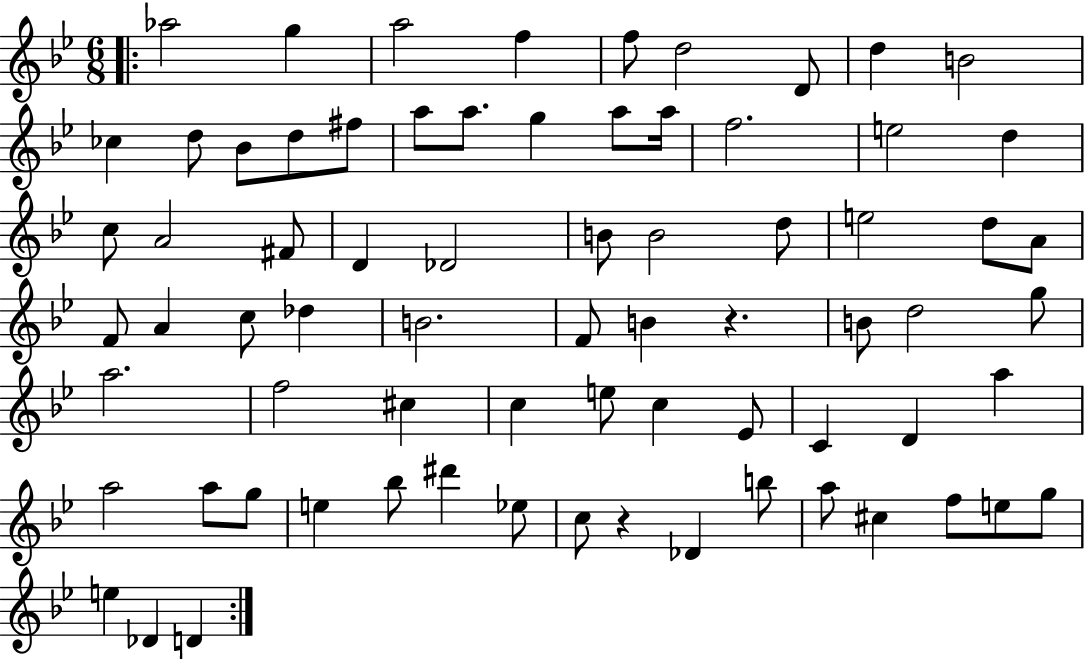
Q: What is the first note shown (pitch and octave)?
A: Ab5